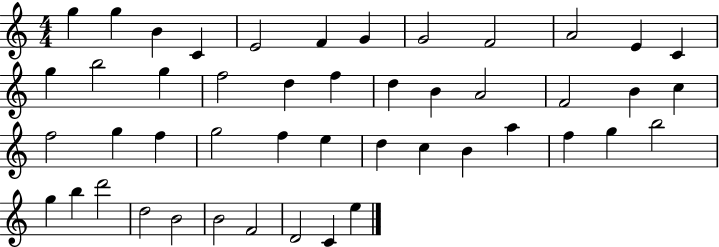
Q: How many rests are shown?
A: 0